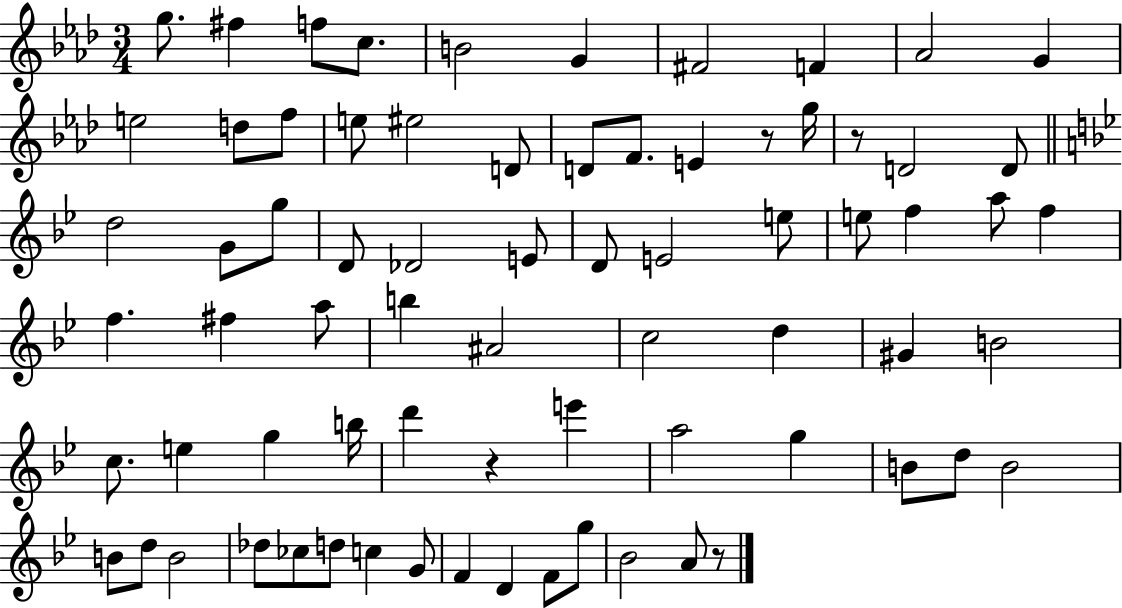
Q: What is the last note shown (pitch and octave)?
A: A4